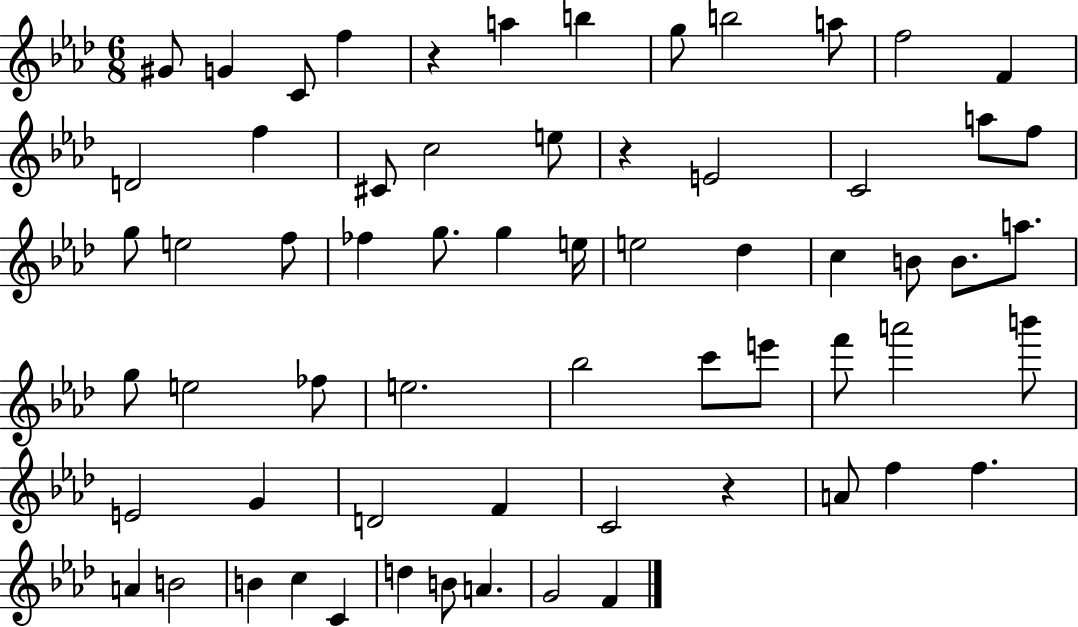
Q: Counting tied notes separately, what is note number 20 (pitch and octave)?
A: F5